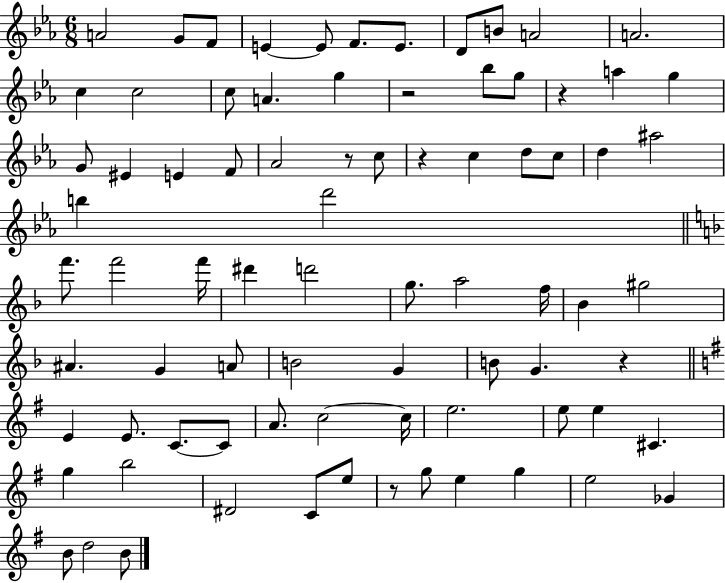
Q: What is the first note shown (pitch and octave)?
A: A4